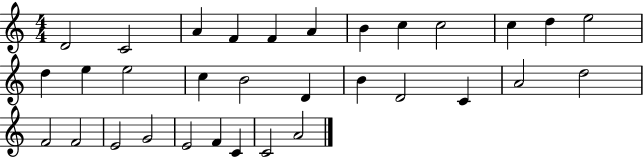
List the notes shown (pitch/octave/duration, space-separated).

D4/h C4/h A4/q F4/q F4/q A4/q B4/q C5/q C5/h C5/q D5/q E5/h D5/q E5/q E5/h C5/q B4/h D4/q B4/q D4/h C4/q A4/h D5/h F4/h F4/h E4/h G4/h E4/h F4/q C4/q C4/h A4/h